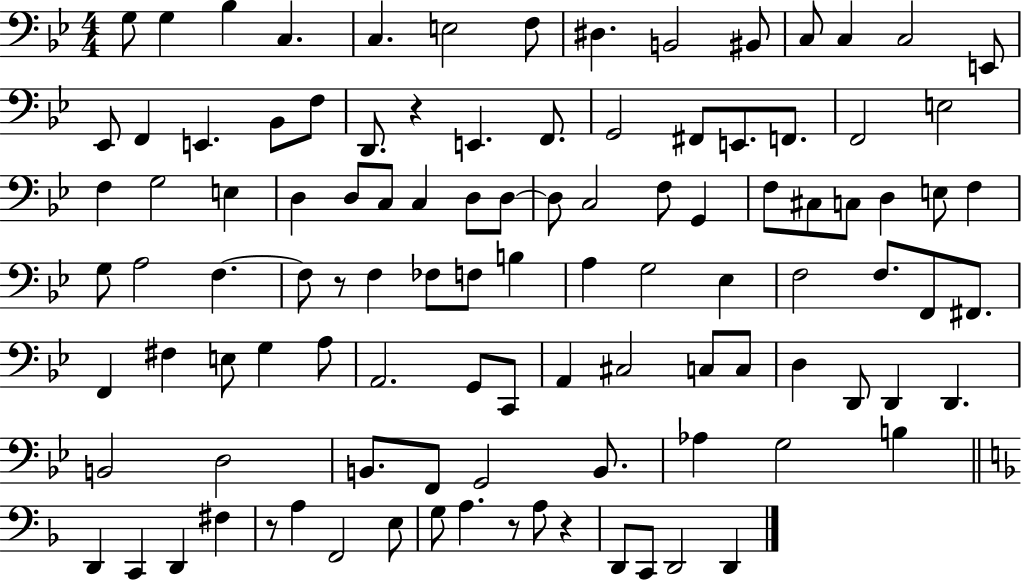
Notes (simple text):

G3/e G3/q Bb3/q C3/q. C3/q. E3/h F3/e D#3/q. B2/h B#2/e C3/e C3/q C3/h E2/e Eb2/e F2/q E2/q. Bb2/e F3/e D2/e. R/q E2/q. F2/e. G2/h F#2/e E2/e. F2/e. F2/h E3/h F3/q G3/h E3/q D3/q D3/e C3/e C3/q D3/e D3/e D3/e C3/h F3/e G2/q F3/e C#3/e C3/e D3/q E3/e F3/q G3/e A3/h F3/q. F3/e R/e F3/q Fb3/e F3/e B3/q A3/q G3/h Eb3/q F3/h F3/e. F2/e F#2/e. F2/q F#3/q E3/e G3/q A3/e A2/h. G2/e C2/e A2/q C#3/h C3/e C3/e D3/q D2/e D2/q D2/q. B2/h D3/h B2/e. F2/e G2/h B2/e. Ab3/q G3/h B3/q D2/q C2/q D2/q F#3/q R/e A3/q F2/h E3/e G3/e A3/q. R/e A3/e R/q D2/e C2/e D2/h D2/q